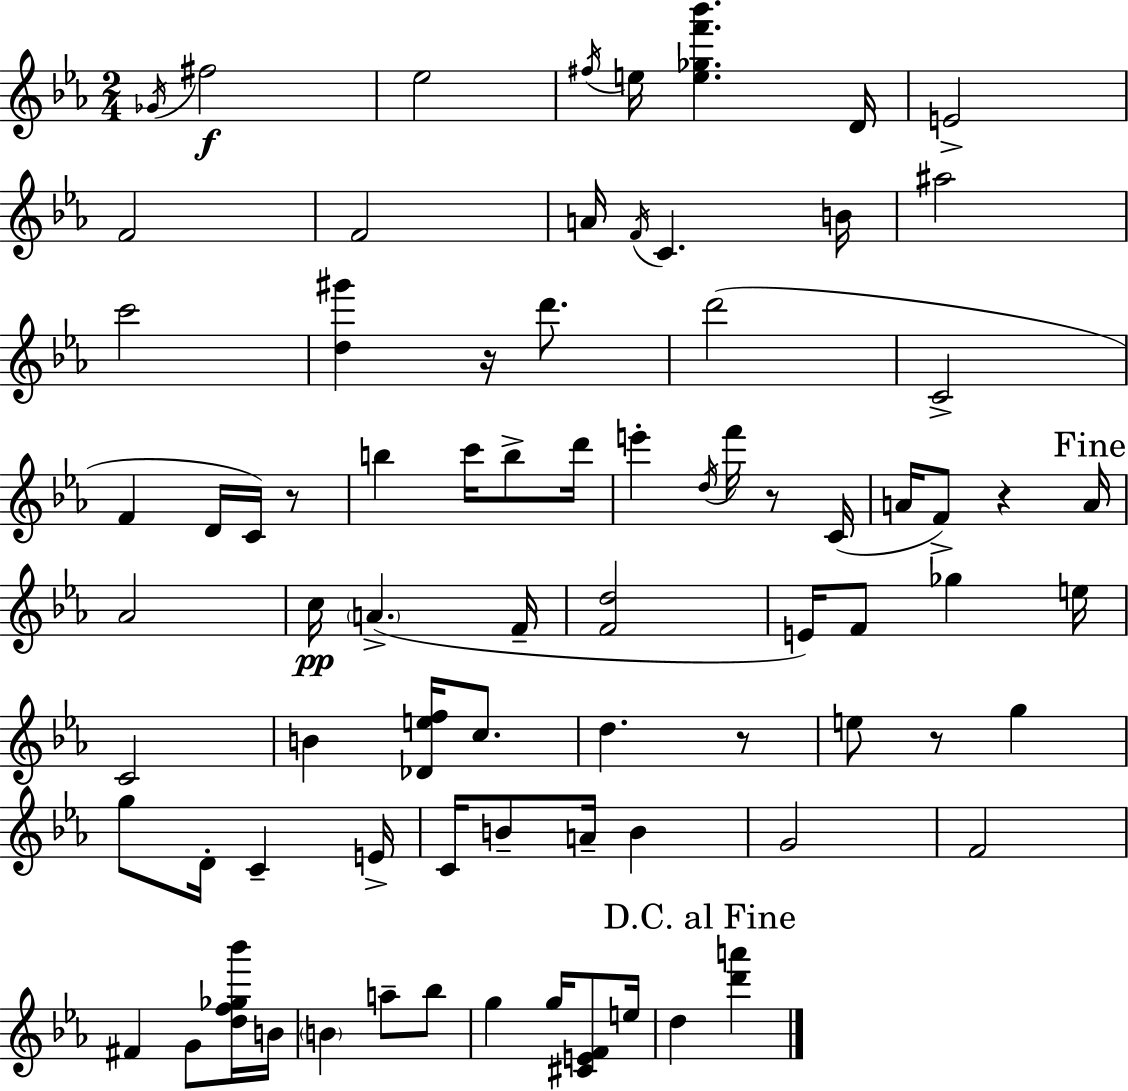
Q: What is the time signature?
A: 2/4